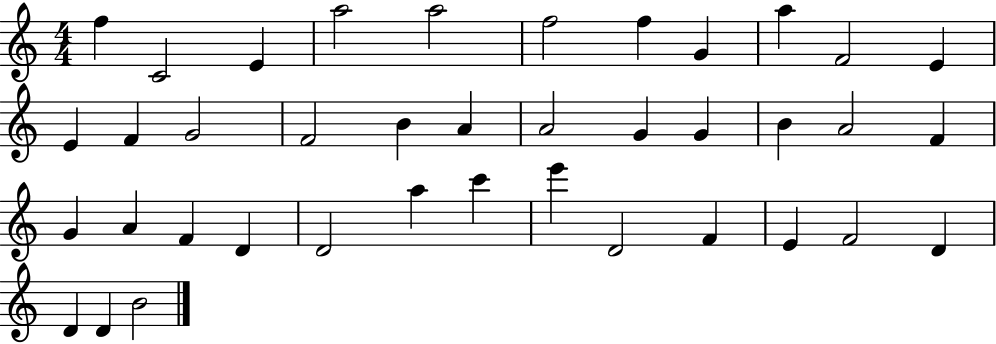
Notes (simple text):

F5/q C4/h E4/q A5/h A5/h F5/h F5/q G4/q A5/q F4/h E4/q E4/q F4/q G4/h F4/h B4/q A4/q A4/h G4/q G4/q B4/q A4/h F4/q G4/q A4/q F4/q D4/q D4/h A5/q C6/q E6/q D4/h F4/q E4/q F4/h D4/q D4/q D4/q B4/h